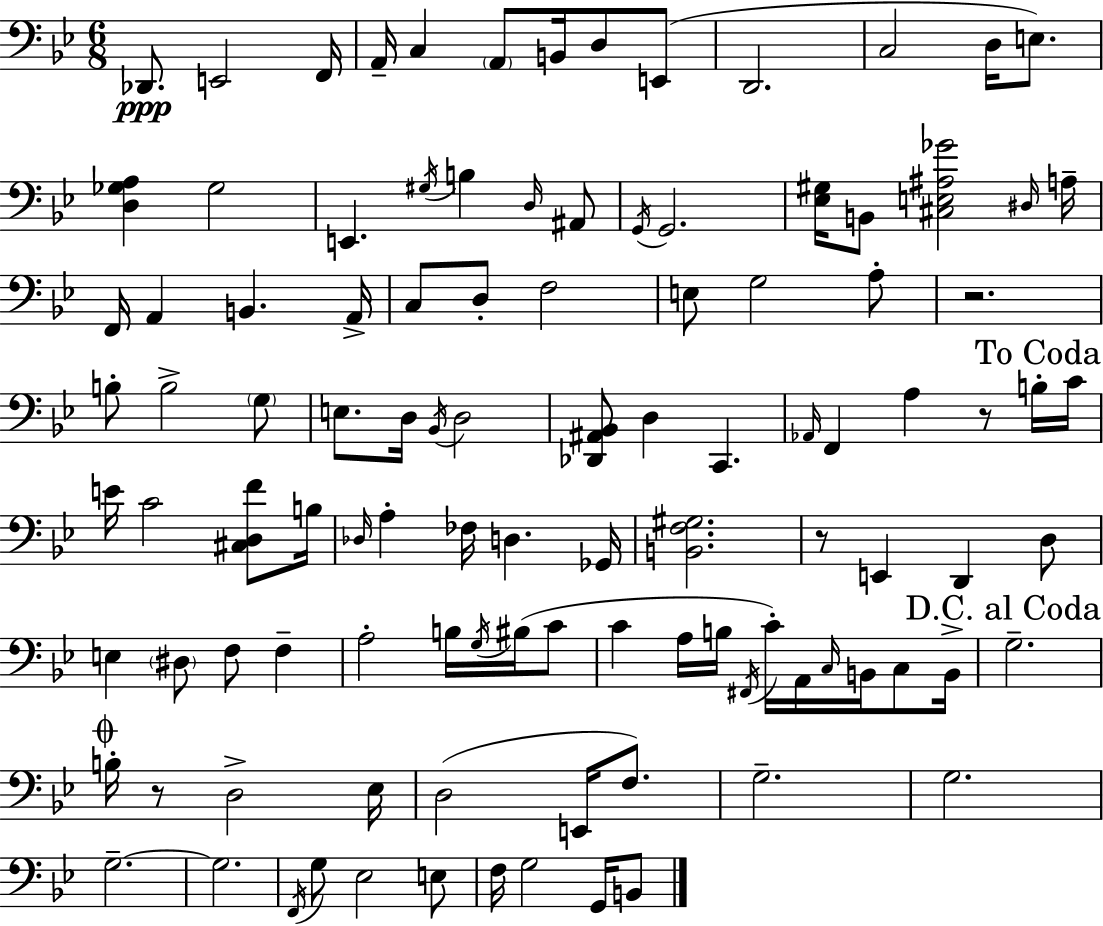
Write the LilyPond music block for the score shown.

{
  \clef bass
  \numericTimeSignature
  \time 6/8
  \key bes \major
  des,8.\ppp e,2 f,16 | a,16-- c4 \parenthesize a,8 b,16 d8 e,8( | d,2. | c2 d16 e8.) | \break <d ges a>4 ges2 | e,4. \acciaccatura { gis16 } b4 \grace { d16 } ais,8 | \acciaccatura { g,16 } g,2. | <ees gis>16 b,8 <cis e ais ges'>2 \grace { dis16 } a16-- | \break f,16 a,4 b,4. a,16-> | c8 d8-. f2 | e8 g2 a8-. | r2. | \break b8-. b2-> \parenthesize g8 | e8. d16 \acciaccatura { bes,16 } d2 | <des, ais, bes,>8 d4 c,4. | \grace { aes,16 } f,4 a4 r8 b16-. c'16 | \break \once \override Score.RehearsalMark.break-visibility = #begin-of-line-invisible \once \override Score.RehearsalMark.self-alignment-X = #RIGHT \mark "To Coda" e'16 c'2 <cis d f'>8 b16 | \grace { des16 } a4-. fes16 d4. ges,16 | <b, f gis>2. | r8 e,4 d,4 d8 | \break e4 \parenthesize dis8 f8 f4-- | a2-. b16 \acciaccatura { g16 } bis16( c'8 | c'4 a16 b16 \acciaccatura { fis,16 }) c'16-. a,16 \grace { c16 } b,16 c8 b,16-> | g2.-- | \break \once \override Score.RehearsalMark.break-visibility = #begin-of-line-invisible \once \override Score.RehearsalMark.self-alignment-X = #RIGHT \mark "D.C. al Coda" <>^\markup { \musicglyph "scripts.coda" } b16-. r8 d2-> ees16 | d2( e,16 f8.) | g2.-- | g2. | \break g2.--~ | g2. | \acciaccatura { f,16 } g8 ees2 e8 | f16 g2 g,16 b,8 | \break \bar "|."
}